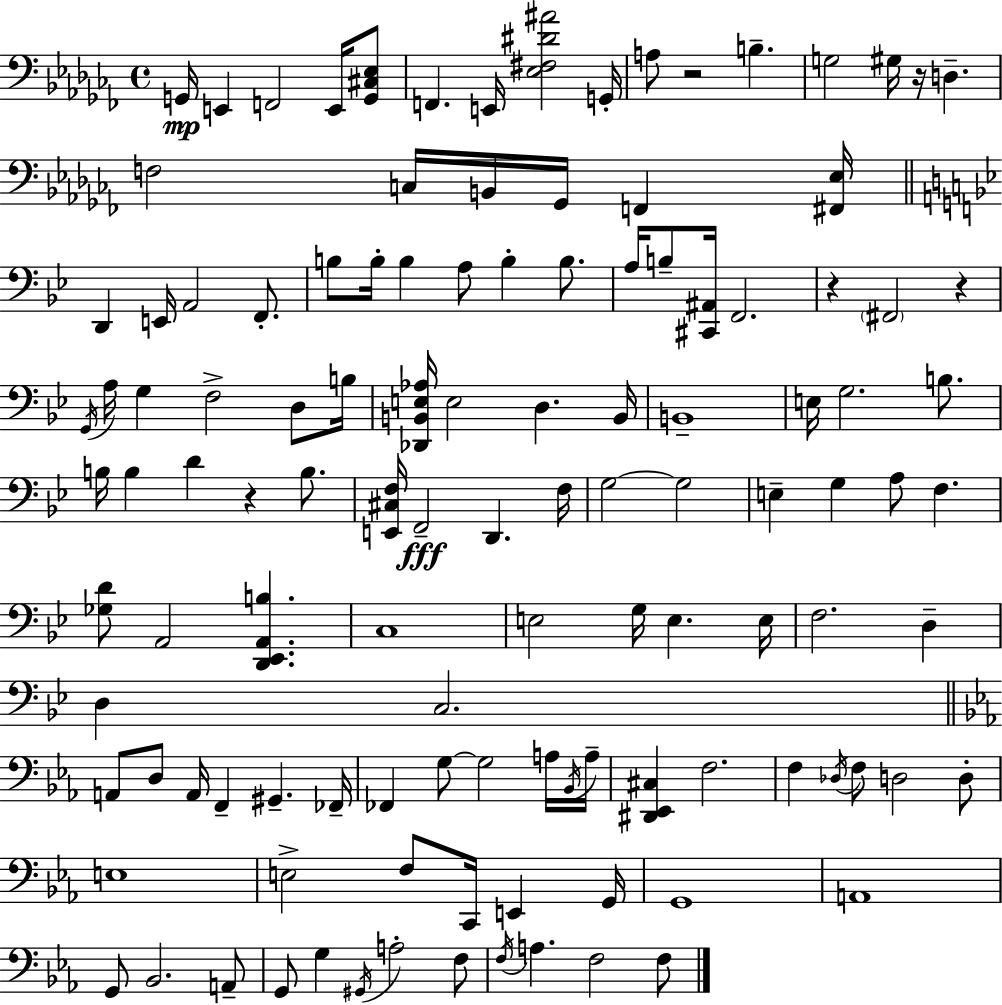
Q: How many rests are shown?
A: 5